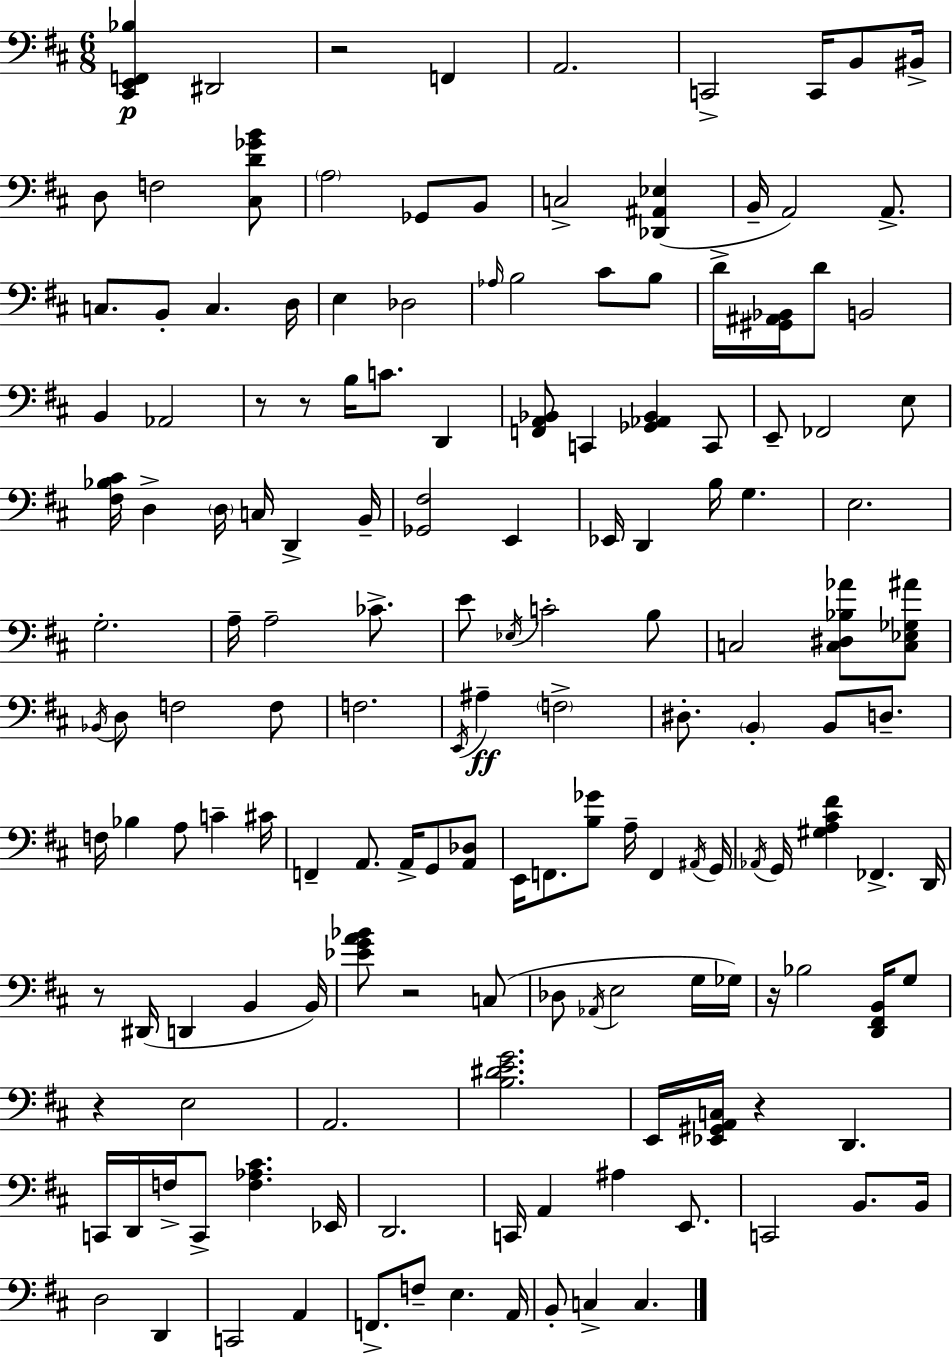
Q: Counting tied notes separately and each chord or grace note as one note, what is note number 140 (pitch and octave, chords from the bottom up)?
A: C2